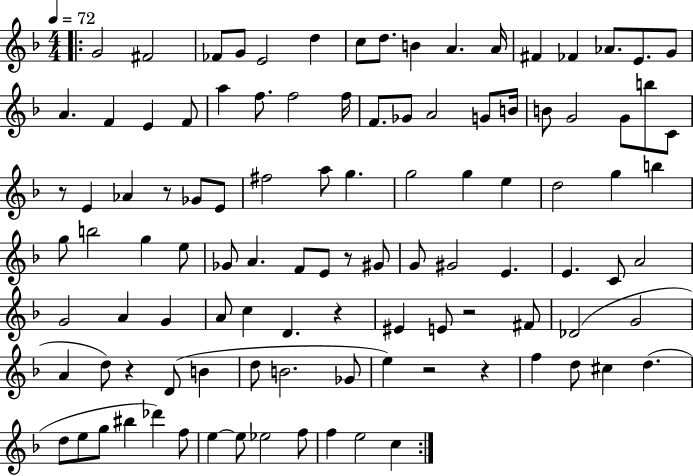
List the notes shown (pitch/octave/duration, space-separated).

G4/h F#4/h Fb4/e G4/e E4/h D5/q C5/e D5/e. B4/q A4/q. A4/s F#4/q Fb4/q Ab4/e. E4/e. G4/e A4/q. F4/q E4/q F4/e A5/q F5/e. F5/h F5/s F4/e. Gb4/e A4/h G4/e B4/s B4/e G4/h G4/e B5/e C4/e R/e E4/q Ab4/q R/e Gb4/e E4/e F#5/h A5/e G5/q. G5/h G5/q E5/q D5/h G5/q B5/q G5/e B5/h G5/q E5/e Gb4/e A4/q. F4/e E4/e R/e G#4/e G4/e G#4/h E4/q. E4/q. C4/e A4/h G4/h A4/q G4/q A4/e C5/q D4/q. R/q E#4/q E4/e R/h F#4/e Db4/h G4/h A4/q D5/e R/q D4/e B4/q D5/e B4/h. Gb4/e E5/q R/h R/q F5/q D5/e C#5/q D5/q. D5/e E5/e G5/e B#5/q Db6/q F5/e E5/q E5/e Eb5/h F5/e F5/q E5/h C5/q